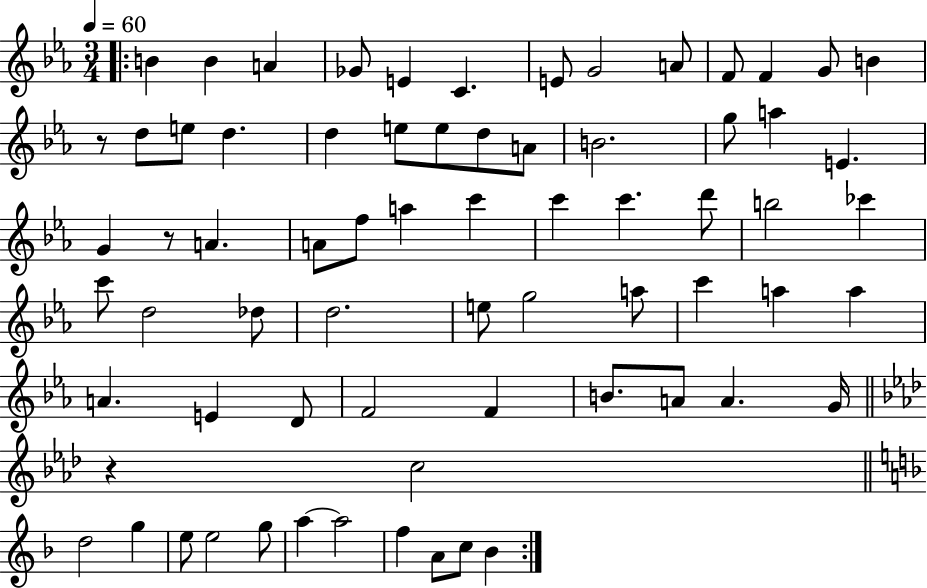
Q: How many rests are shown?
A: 3